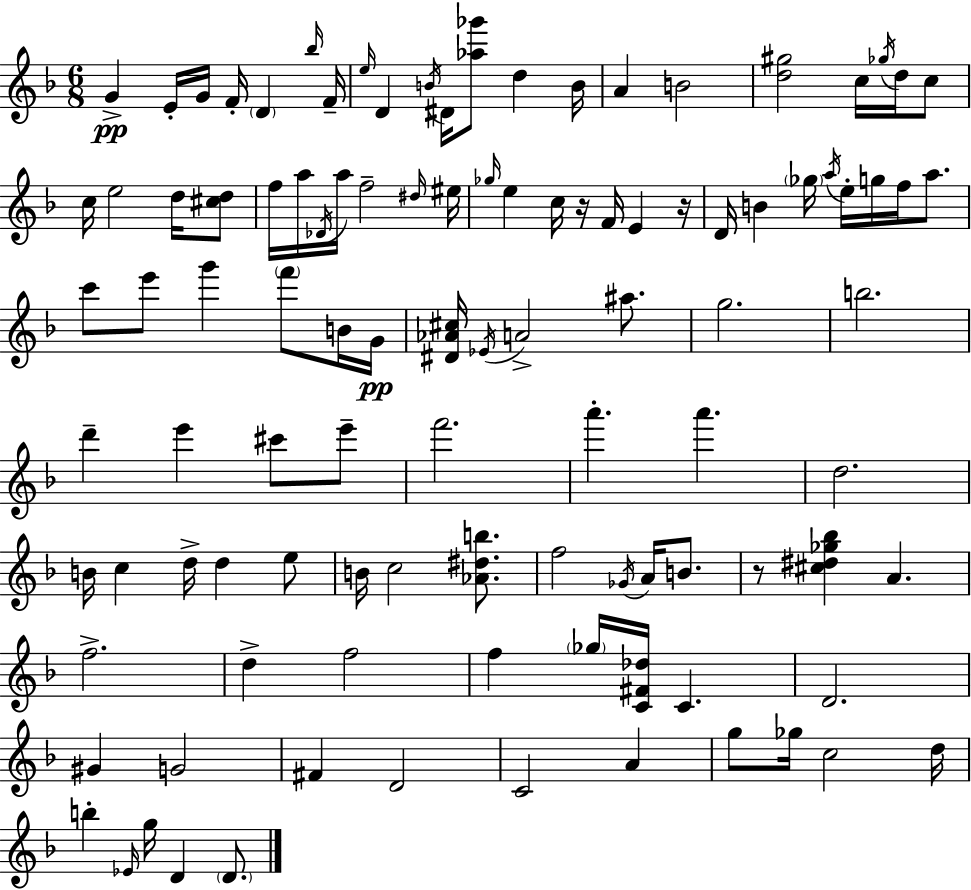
{
  \clef treble
  \numericTimeSignature
  \time 6/8
  \key d \minor
  g'4->\pp e'16-. g'16 f'16-. \parenthesize d'4 \grace { bes''16 } f'16-- | \grace { e''16 } d'4 \acciaccatura { b'16 } dis'16 <aes'' ges'''>8 d''4 b'16 | a'4 b'2 | <d'' gis''>2 c''16 \acciaccatura { ges''16 } d''16 c''8 | \break c''16 e''2 d''16 <cis'' d''>8 | f''16 a''16 \acciaccatura { des'16 } a''16 f''2-- \grace { dis''16 } eis''16 | \grace { ges''16 } e''4 c''16 r16 f'16 e'4 r16 | d'16 b'4 \parenthesize ges''16 \acciaccatura { a''16 } e''16-. g''16 f''16 a''8. | \break c'''8 e'''8 g'''4 \parenthesize f'''8 b'16 g'16\pp | <dis' aes' cis''>16 \acciaccatura { ees'16 } a'2-> ais''8. | g''2. | b''2. | \break d'''4-- e'''4 cis'''8 e'''8-- | f'''2. | a'''4.-. a'''4. | d''2. | \break b'16 c''4 d''16-> d''4 e''8 | b'16 c''2 <aes' dis'' b''>8. | f''2 \acciaccatura { ges'16 } a'16 b'8. | r8 <cis'' dis'' ges'' bes''>4 a'4. | \break f''2.-> | d''4-> f''2 | f''4 \parenthesize ges''16 <c' fis' des''>16 c'4. | d'2. | \break gis'4 g'2 | fis'4 d'2 | c'2 a'4 | g''8 ges''16 c''2 d''16 | \break b''4-. \grace { ees'16 } g''16 d'4 \parenthesize d'8. | \bar "|."
}